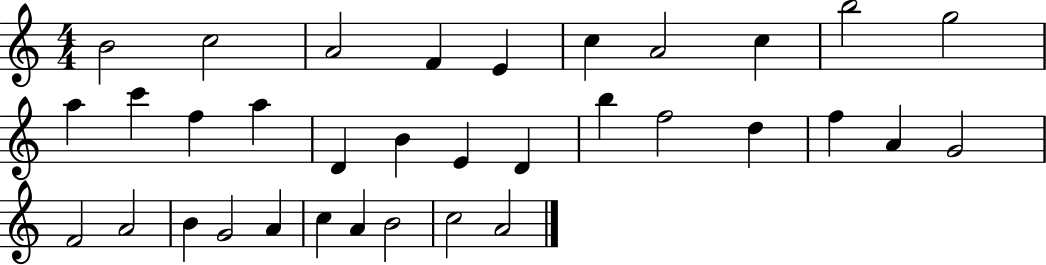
{
  \clef treble
  \numericTimeSignature
  \time 4/4
  \key c \major
  b'2 c''2 | a'2 f'4 e'4 | c''4 a'2 c''4 | b''2 g''2 | \break a''4 c'''4 f''4 a''4 | d'4 b'4 e'4 d'4 | b''4 f''2 d''4 | f''4 a'4 g'2 | \break f'2 a'2 | b'4 g'2 a'4 | c''4 a'4 b'2 | c''2 a'2 | \break \bar "|."
}